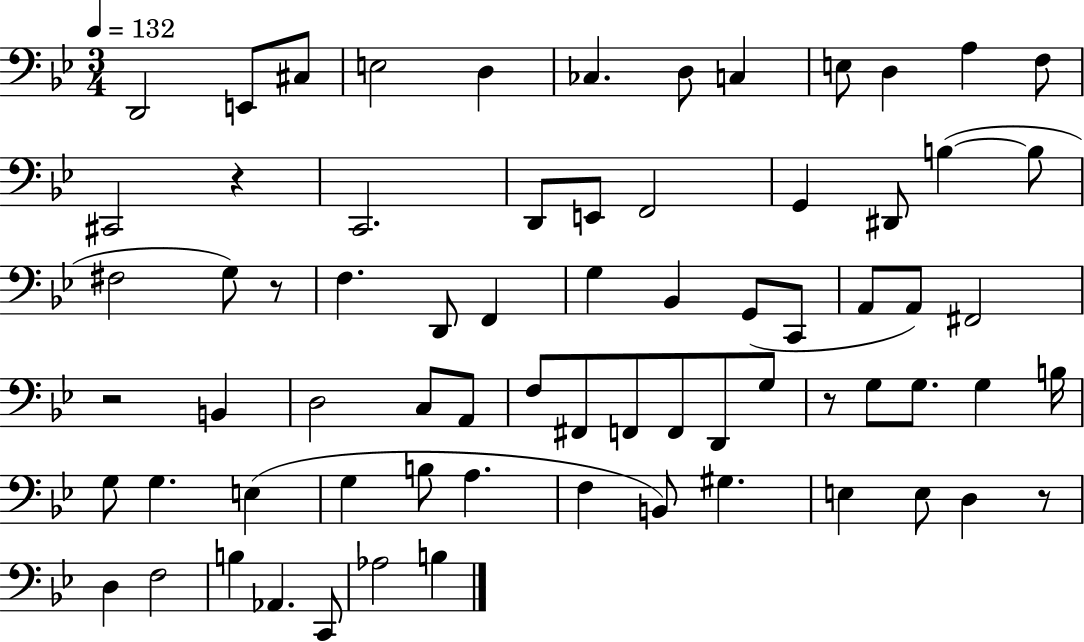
D2/h E2/e C#3/e E3/h D3/q Cb3/q. D3/e C3/q E3/e D3/q A3/q F3/e C#2/h R/q C2/h. D2/e E2/e F2/h G2/q D#2/e B3/q B3/e F#3/h G3/e R/e F3/q. D2/e F2/q G3/q Bb2/q G2/e C2/e A2/e A2/e F#2/h R/h B2/q D3/h C3/e A2/e F3/e F#2/e F2/e F2/e D2/e G3/e R/e G3/e G3/e. G3/q B3/s G3/e G3/q. E3/q G3/q B3/e A3/q. F3/q B2/e G#3/q. E3/q E3/e D3/q R/e D3/q F3/h B3/q Ab2/q. C2/e Ab3/h B3/q